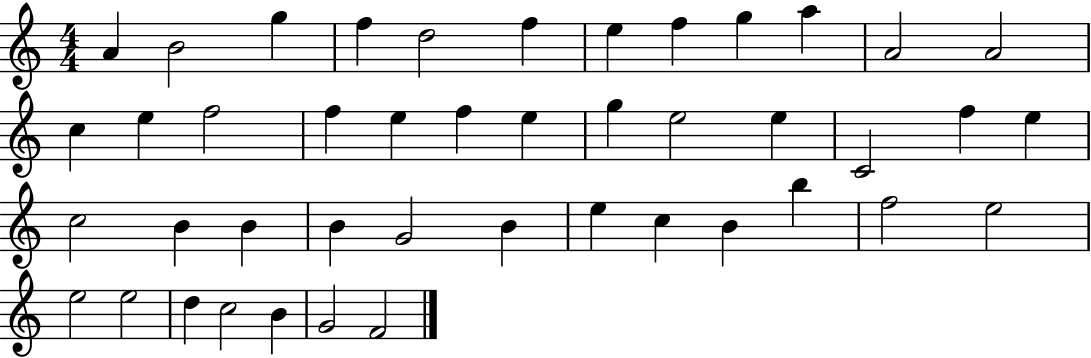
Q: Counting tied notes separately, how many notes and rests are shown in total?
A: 44